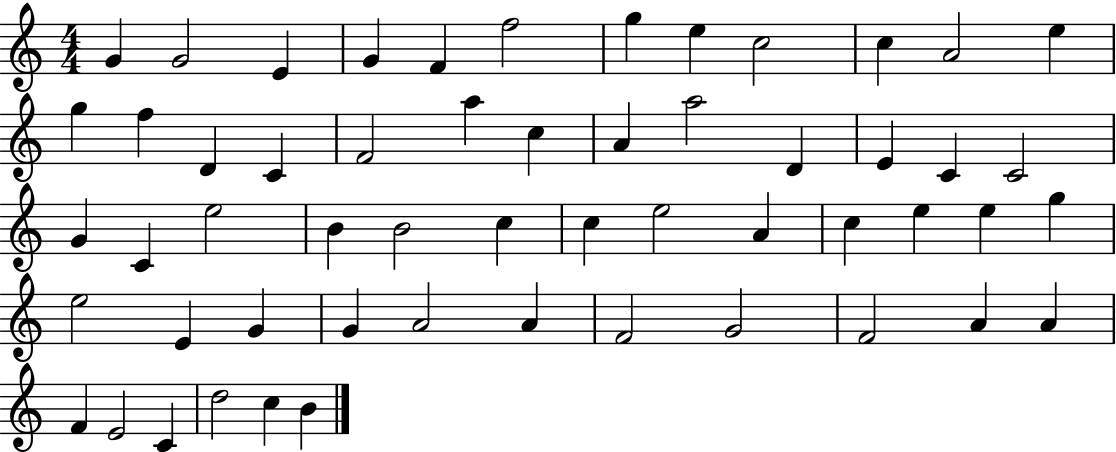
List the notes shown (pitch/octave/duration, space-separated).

G4/q G4/h E4/q G4/q F4/q F5/h G5/q E5/q C5/h C5/q A4/h E5/q G5/q F5/q D4/q C4/q F4/h A5/q C5/q A4/q A5/h D4/q E4/q C4/q C4/h G4/q C4/q E5/h B4/q B4/h C5/q C5/q E5/h A4/q C5/q E5/q E5/q G5/q E5/h E4/q G4/q G4/q A4/h A4/q F4/h G4/h F4/h A4/q A4/q F4/q E4/h C4/q D5/h C5/q B4/q